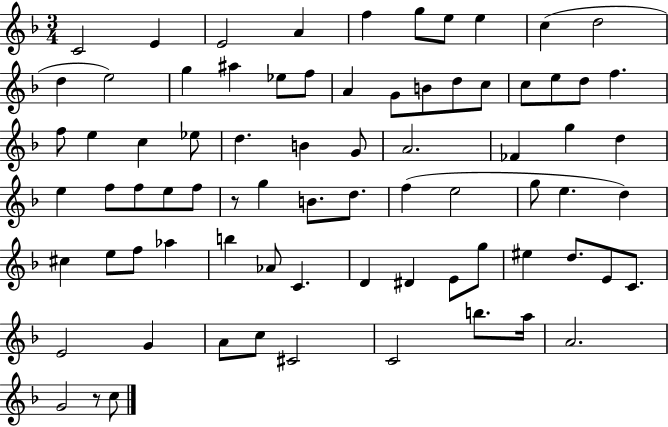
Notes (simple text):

C4/h E4/q E4/h A4/q F5/q G5/e E5/e E5/q C5/q D5/h D5/q E5/h G5/q A#5/q Eb5/e F5/e A4/q G4/e B4/e D5/e C5/e C5/e E5/e D5/e F5/q. F5/e E5/q C5/q Eb5/e D5/q. B4/q G4/e A4/h. Fb4/q G5/q D5/q E5/q F5/e F5/e E5/e F5/e R/e G5/q B4/e. D5/e. F5/q E5/h G5/e E5/q. D5/q C#5/q E5/e F5/e Ab5/q B5/q Ab4/e C4/q. D4/q D#4/q E4/e G5/e E#5/q D5/e. E4/e C4/e. E4/h G4/q A4/e C5/e C#4/h C4/h B5/e. A5/s A4/h. G4/h R/e C5/e